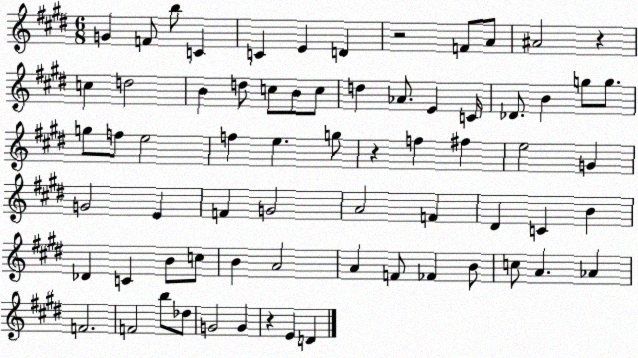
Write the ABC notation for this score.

X:1
T:
M:6/8
L:1/8
K:E
=G2 =F b =C2 | =C2 E2 =D2 | z4 =F A | ^A4 z2 |
=c2 =d4 | B2 =d =c B =c | =d2 _A3/2 E2 =C/2 | _D3/2 B2 =g =g3/2 |
=g =f e4 | =f2 e3 =g | z2 =f2 ^f2 | e4 =G2 |
=G4 E2 | =F2 =G4 | A4 =F2 | D2 =C2 B2 |
_D2 =C2 B =c | B2 A4 | A2 =F _F2 B | =c A3 _A2 |
=F6 | =F4 b _d | =G4 =G2 | z2 E2 =D2 |]